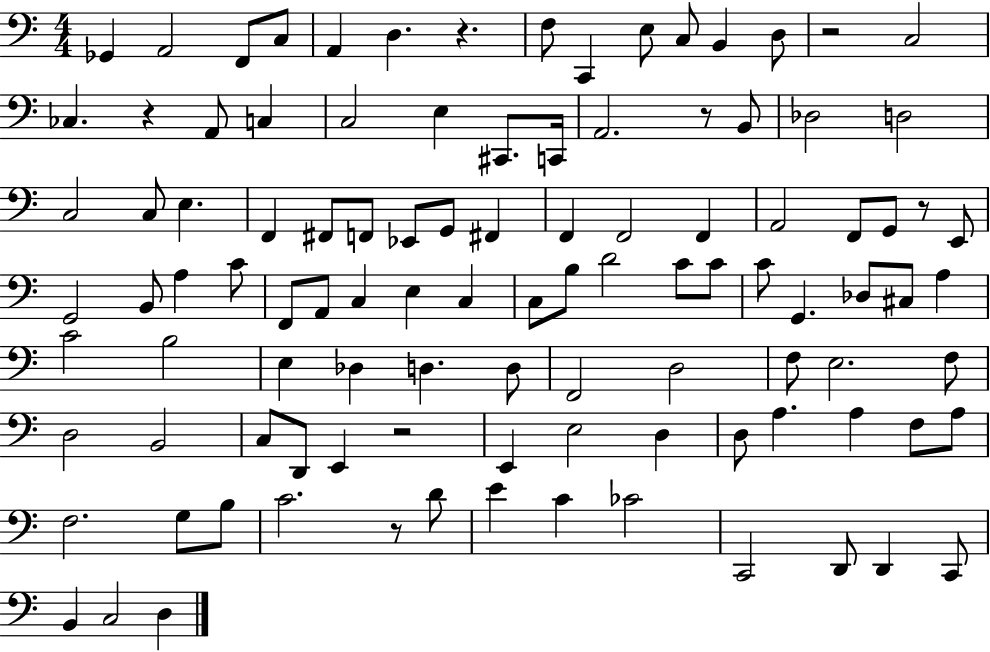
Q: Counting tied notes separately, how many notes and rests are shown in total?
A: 105